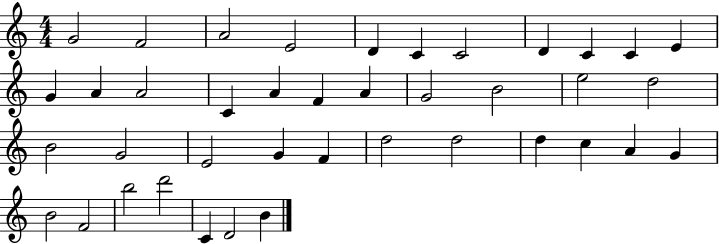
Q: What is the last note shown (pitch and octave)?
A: B4